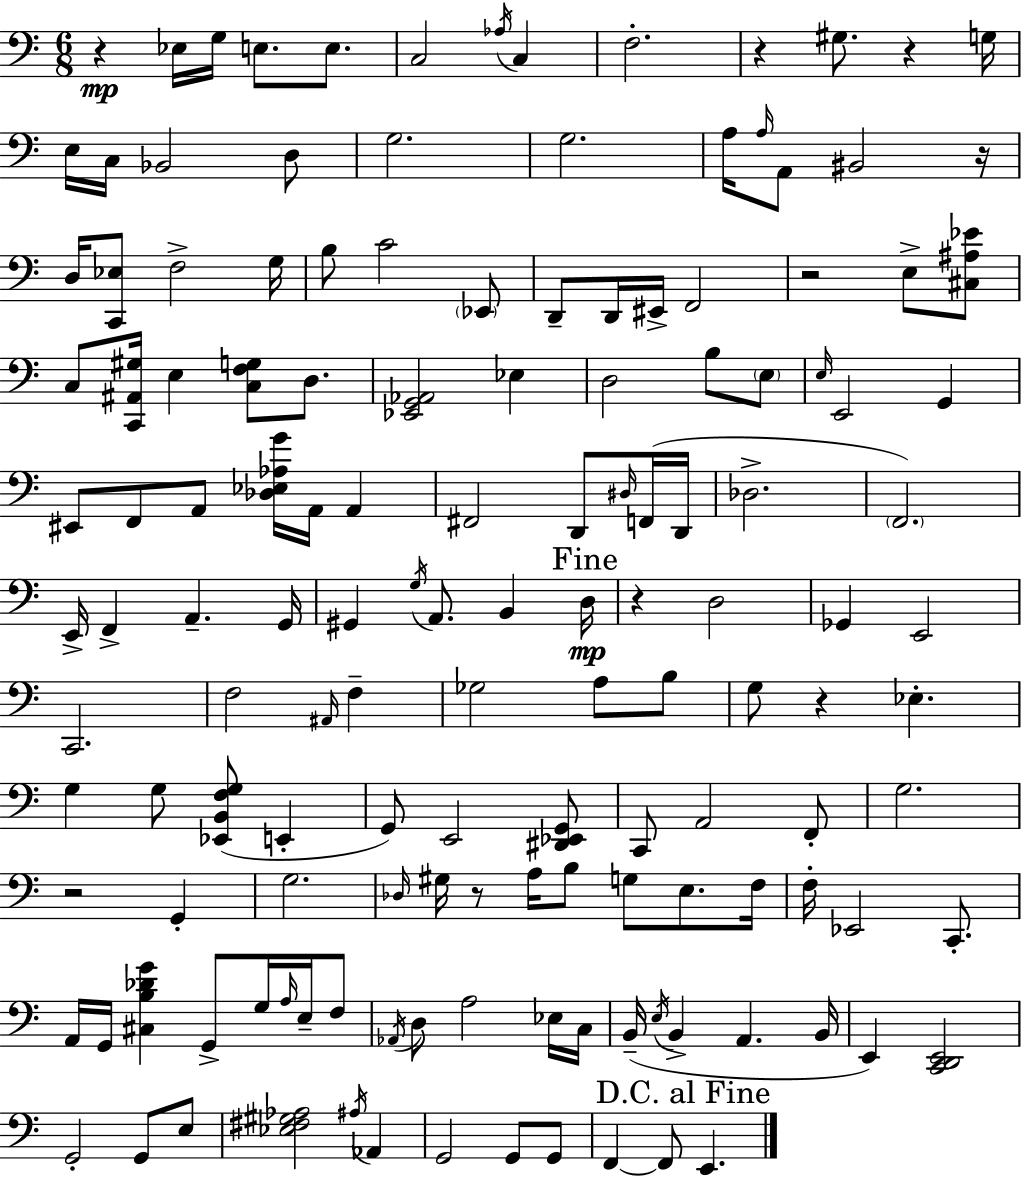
R/q Eb3/s G3/s E3/e. E3/e. C3/h {Ab3/s} C3/q F3/h. R/q G#3/e. R/q G3/s E3/s C3/s Bb2/h D3/e G3/h. G3/h. A3/s {A3/s} A2/e B#2/h R/s D3/s [C2,Eb3]/e F3/h G3/s B3/e C4/h Eb2/e D2/e D2/s E#2/s F2/h R/h E3/e [C#3,A#3,Eb4]/e C3/e [C2,A#2,G#3]/s E3/q [C3,F3,G3]/e D3/e. [Eb2,G2,Ab2]/h Eb3/q D3/h B3/e E3/e {E3/s} E2/h G2/q E#2/e F2/e A2/e [Db3,Eb3,Ab3,G4]/s A2/s A2/q F#2/h D2/e {D#3/s} F2/s D2/s Db3/h. F2/h. E2/s F2/q A2/q. G2/s G#2/q {G3/s} A2/e. B2/q D3/s R/q D3/h Gb2/q E2/h C2/h. F3/h {A#2/s} F3/q Gb3/h A3/e B3/e G3/e R/q Eb3/q. G3/q G3/e [Eb2,B2,F3,G3]/e E2/q G2/e E2/h [D#2,Eb2,G2]/e C2/e A2/h F2/e G3/h. R/h G2/q G3/h. {Db3/s} G#3/s R/e A3/s B3/e G3/e E3/e. F3/s F3/s Eb2/h C2/e. A2/s G2/s [C#3,B3,Db4,G4]/q G2/e G3/s {A3/s} E3/s F3/e {Ab2/s} D3/e A3/h Eb3/s C3/s B2/s {E3/s} B2/q A2/q. B2/s E2/q [C2,D2,E2]/h G2/h G2/e E3/e [Eb3,F#3,G#3,Ab3]/h {A#3/s} Ab2/q G2/h G2/e G2/e F2/q F2/e E2/q.